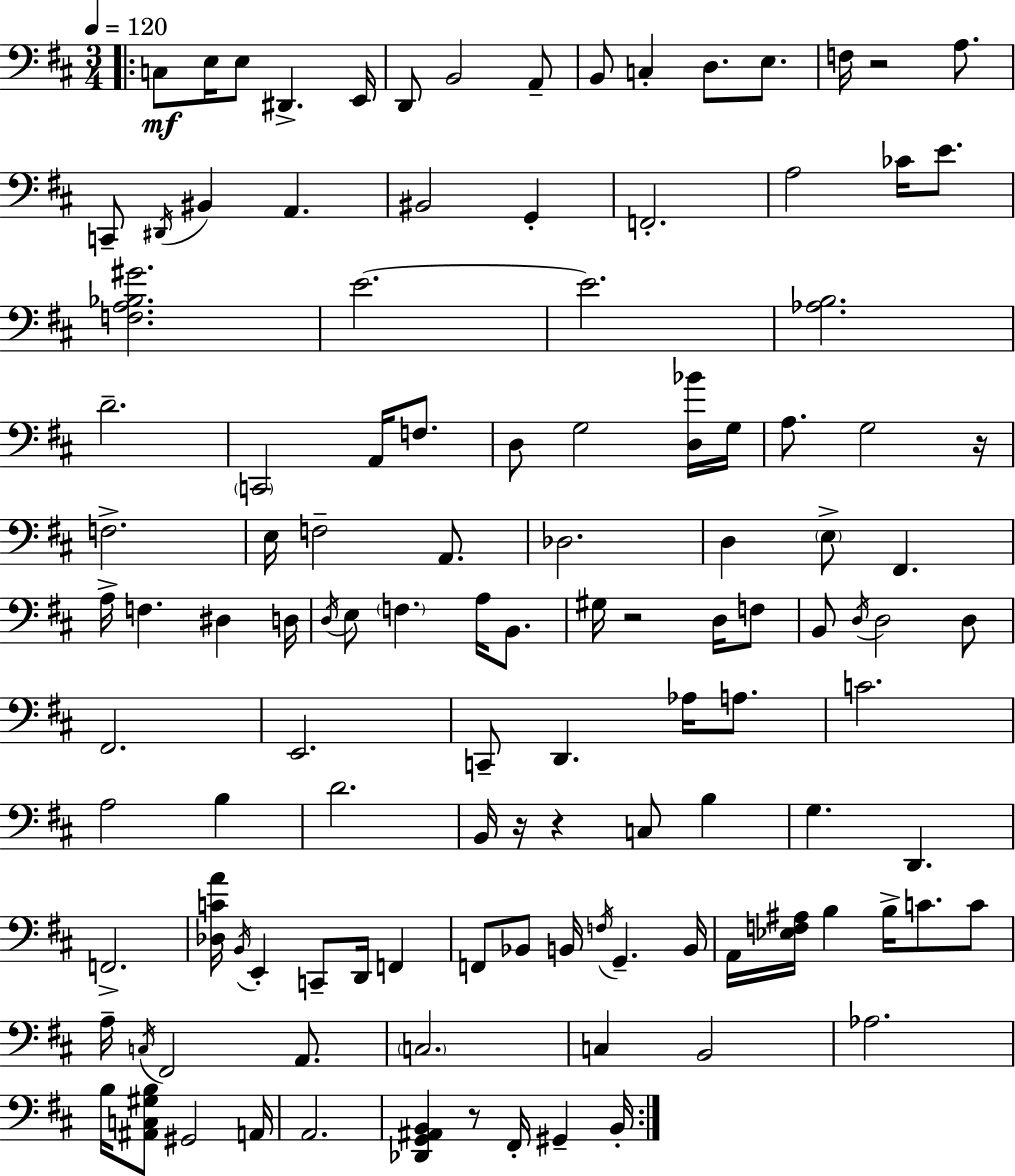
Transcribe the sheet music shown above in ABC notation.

X:1
T:
M:3/4
L:1/8
Q:1/4=120
K:D clef=bass
|: !mf!=C, E,/2 E, !accent!^D,,3 E,,/2 | D,, B,,4 !tenuto!A,, | B,, .=C,2 D,3/2 E,3/2 | =F,/2 z4 A,3/2 |
!tenuto!=C,, {/^D,,/2} ^B,,2 A,,3 | ^B,,4 .G,,2 | .=F,,6 | A,4 _C/2 E3/2 |
[=F,A,_B,^G]6 | E6- | E6 | [_A,B,]6 |
!tenuto!D6 | =C,,4 A,,/2 =F,3/2 | D, G,4 [D,_B]/2 G,/2 | A,3/2 G,4 z/2 |
!accent!=F,6 | E,/2 !tenuto!=F,4 A,,3/2 | _D,6 | D,2 !accent!E, F,,3 |
!accent!A,/2 =F,3 ^D,2 =D,/2 | {/D,/2} E, =F,3 A,/2 B,,3/2 | ^G,/2 z4 D,/2 =F, | B,, {/D,/2} D,4 D, |
F,,6 | E,,6 | !tenuto!=C,, D,,3 _A,/2 =A,3/2 | =C6 |
A,4 B,2 | D6 | B,,/2 z/2 z2 =C, B,2 | G,3 D,,3 |
!accent!=F,,6 | [_D,=CA]/2 {/B,,/2} .E,,2 !tenuto!=C,, =D,,/2 =F,,2 | =F,, _B,, =B,,/2 {/=F,/2} !tenuto!G,,3 =B,,/2 | A,,/2 [_E,=F,^A,]/2 B,2 !accent!B,/2 =C3/2 =C |
!tenuto!A,/2 {/=C,/2} F,,4 A,,3/2 | =C,6 | =C,2 B,,4 | _A,6 |
B,/2 [^A,,=C,^G,B,] ^G,,4 =A,,/2 | A,,6 | [_D,,G,,^A,,B,,]2 z .F,,/2 !tenuto!^G,,2 .B,,/2 :|